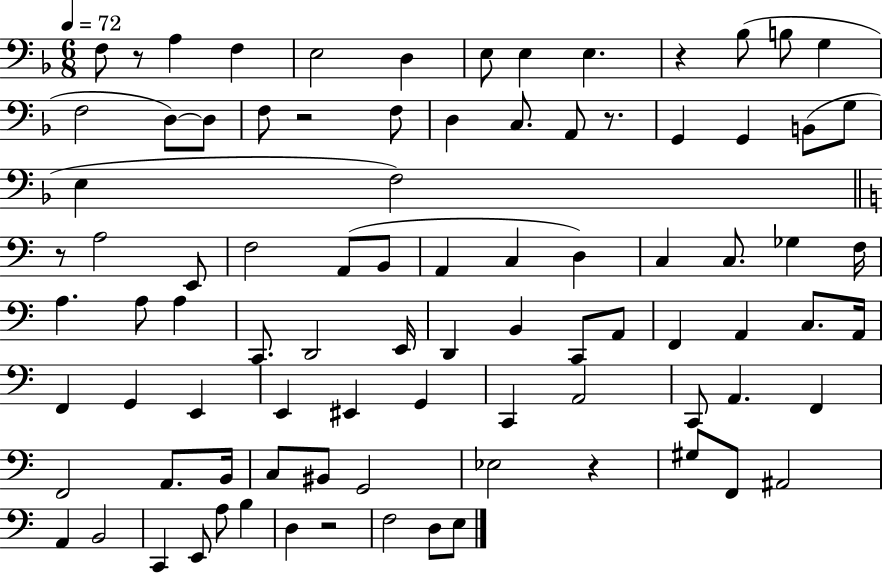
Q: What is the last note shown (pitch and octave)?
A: E3